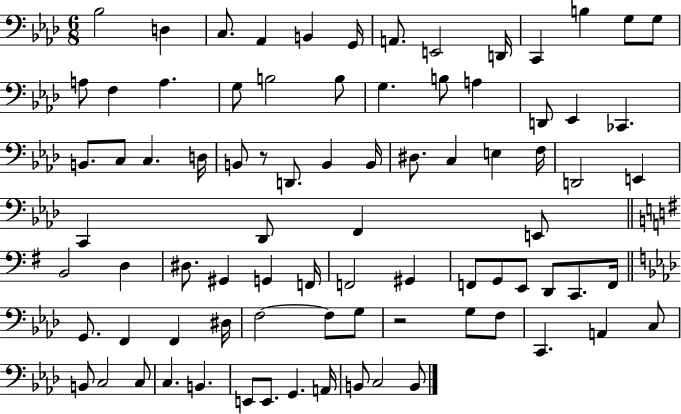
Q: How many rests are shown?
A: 2